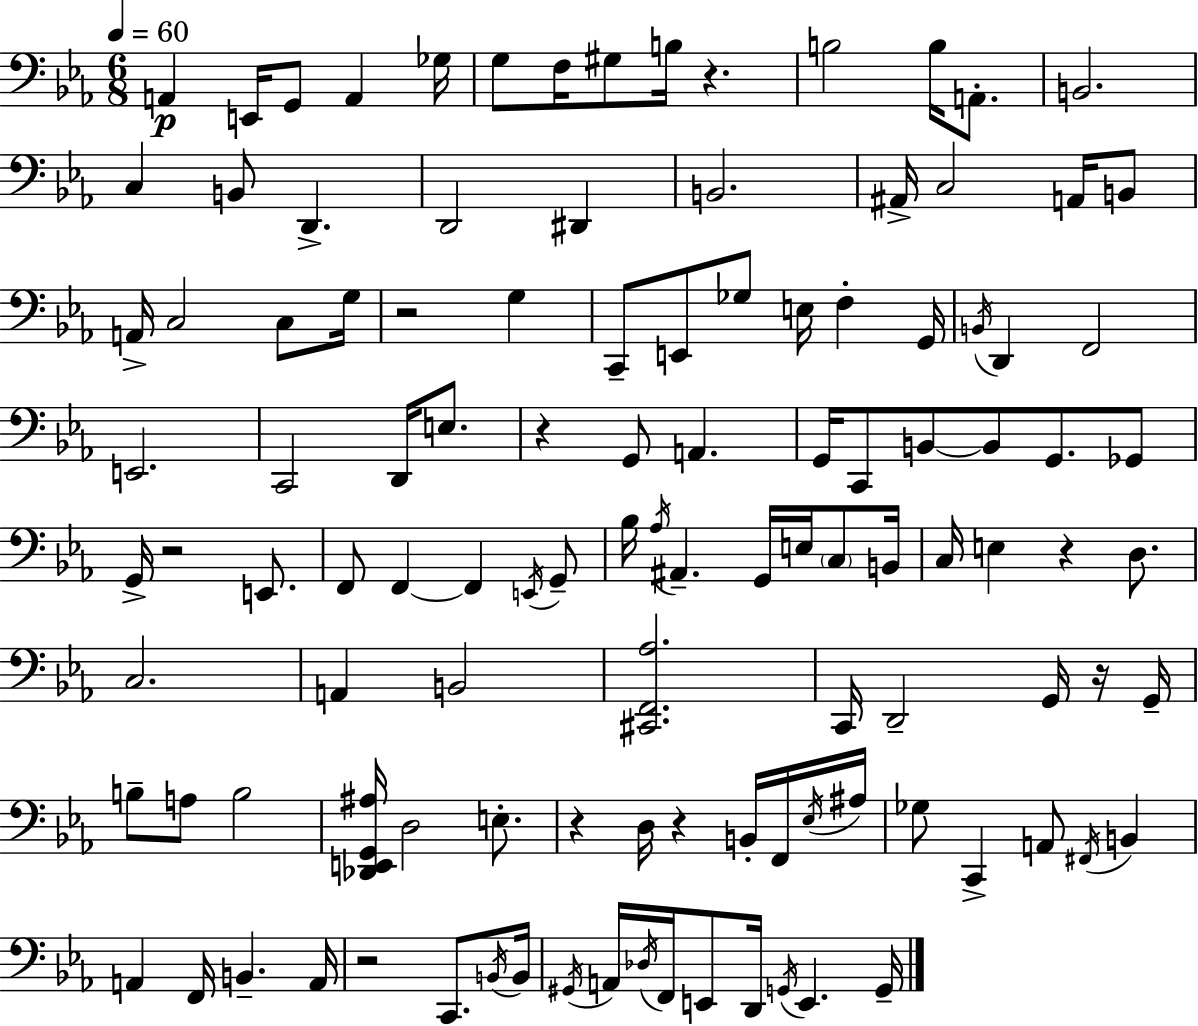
X:1
T:
M:6/8
L:1/8
Q:1/4=60
K:Eb clef=bass
!p!=A,,2 =E,,/2 G,, =A,,2 _G,/2 | G, F,/2 ^G, =B,/2 z3 | =B,4 =B,/2 .=A,,3/2 | =B,,6 |
C,2 =B,, !accent!D,,3 | D,,4 ^D,,2 | =B,,6 | !accent!^A,,/2 C,4 =A,,/2 =B,, |
!accent!=A,,/2 C,4 C, G,/2 | z4 G,2 | !tenuto!C,, =E,, _G, =E,/2 .F,2 =G,,/2 | {/=B,,/2} D,,2 F,,4 |
=E,,6 | C,,4 D,,/2 =E,3/2 | z2 G,, =A,,3 | G,,/2 C,, =B,,- =B,, G,,3/2 _G,, |
!accent!G,,/2 z4 =E,,3/2 | F,, F,,2- F,,2 {/=E,,/2} !tenuto!G,, | B,/2 {/A,/2} !tenuto!^A,,3 G,,/2 =E,/2 C, =B,,/2 | C,/2 =E,2 z2 D,3/2 |
C,6 | =A,,2 =B,,4 | [^C,,F,,A,]6 | C,,/2 !tenuto!D,,4 G,,/2 z/2 !tenuto!G,,/2 |
!tenuto!=B, =A, =B,4 | [_D,,=E,,G,,^A,]/2 =D,4 .=E,3/2 | z2 D,/2 z2 .=B,,/2 F,,/2 {/E,/2} ^A,/2 | _G, !accent!C,,2 =A,, {/^F,,/2} =B,,2 |
=A,,2 F,,/2 !tenuto!=B,,3 =A,,/2 | z4 C,,3/2 {/=B,,/2} =B,,/2 | {/^G,,/2} =A,,/2 {/_D,/2} F,,/2 =E,, =D,,/2 {/=G,,/2} =E,,3 !tenuto!=G,,/2 |]